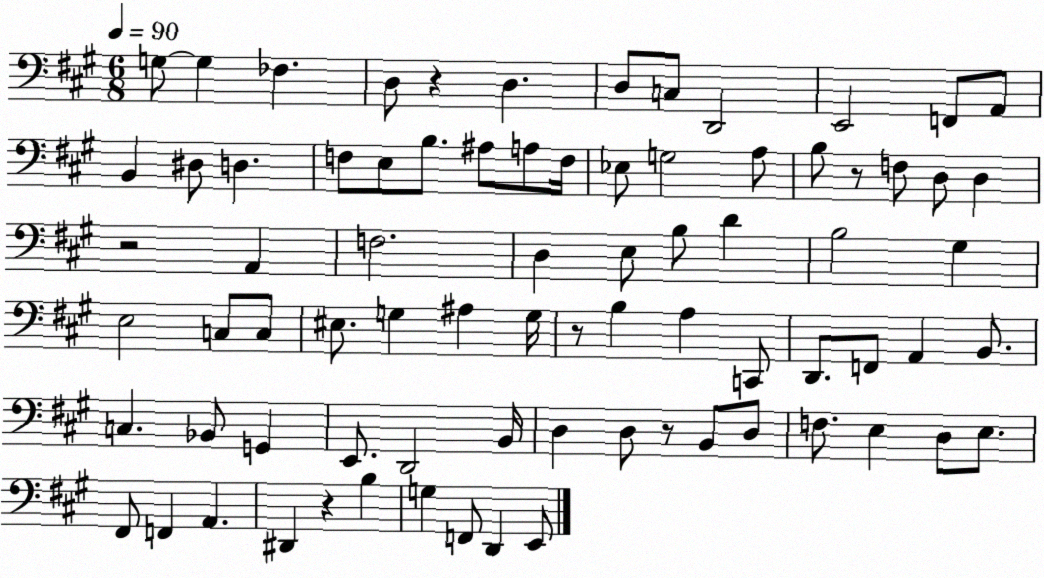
X:1
T:
M:6/8
L:1/8
Q:1/4=90
K:A clef=bass
=G,- =G,2 _F,3 | D, z2 D,3 | D, =C, D,,4 | E,,4 =F,, A,, |
B,,2 ^D, =D,3 | =F, E, B,3/2 ^A, =A, =F,/2 | _E, =G,4 A, | B, z =F, D, D,2 |
z4 A,,2 | =F,6 | D,2 E, B, D2 | B,4 G,2 |
E,4 =C, =C, | ^E,3/2 =G,2 ^A,2 =G,/2 | z B,2 A,2 =C,, | D,,3/2 =F,, A,,2 B,,3/2 |
=C,3 _B,, =G,,2 | E,,3/2 D,,4 B,,/2 | D,2 D, z B,, D, | =F,3/2 E,2 D, E,3/2 |
F,, =F,,2 A,,3 | ^D,,2 z2 B,2 | =G,2 =F,, D,,2 E,, |]